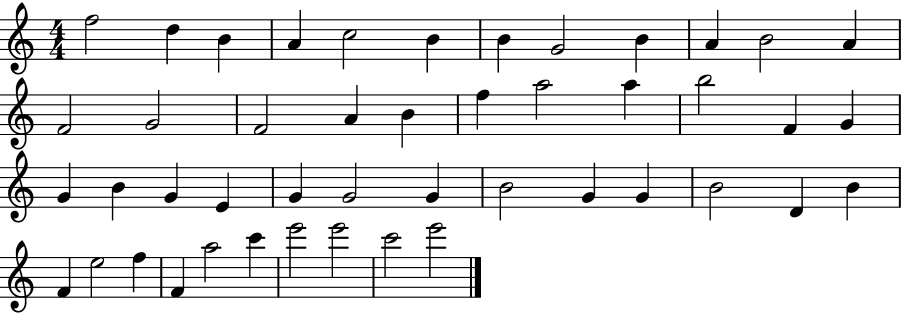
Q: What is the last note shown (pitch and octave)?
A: E6